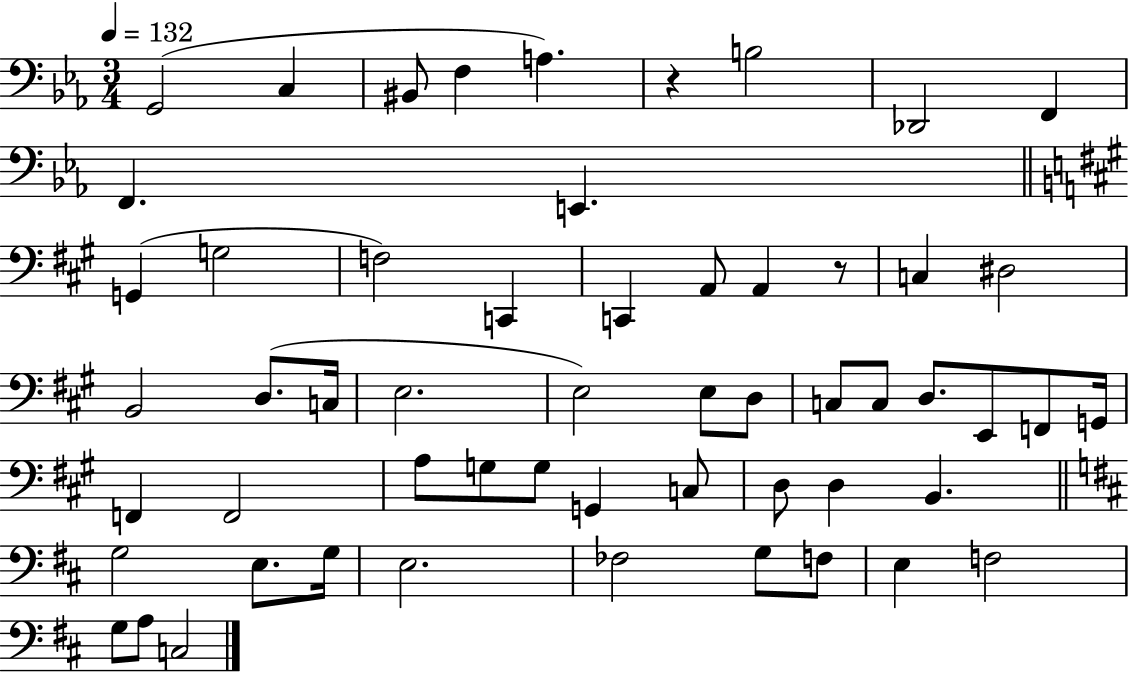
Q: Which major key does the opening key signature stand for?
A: Eb major